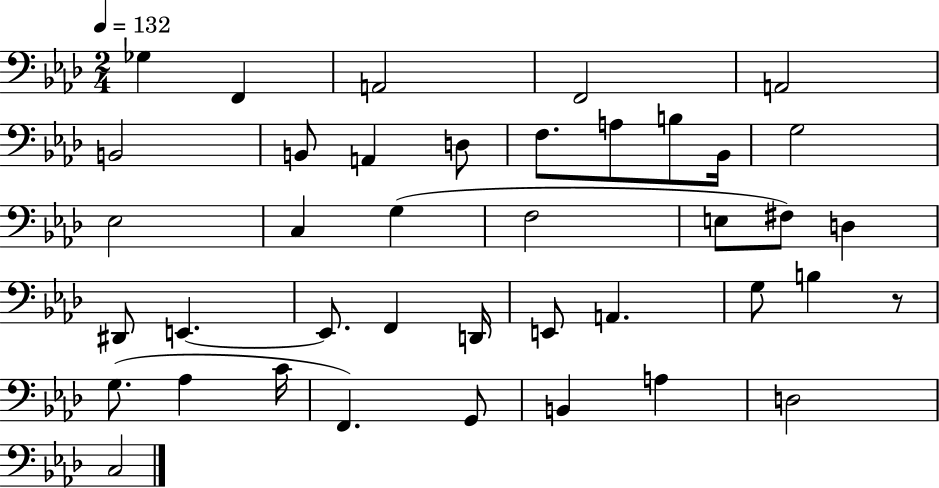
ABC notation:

X:1
T:
M:2/4
L:1/8
Q:1/4=132
K:Ab clef=bass
_G,2 F,,2 | =A,,4 | F,,4 | =A,,4 |
=B,,4 | =B,, =A,,2 =D, | F,3/2 =A, =B, _B,,/2 | G,4 |
E,4 | C,2 (G,2 | F,4 | =E, ^F,) =D,2 |
^D,, =E,,3- | =E,,3/2 F,,2 =D,,/2 | =E,, =A,,3 | G, =B,2 z |
(G,3/2 A,2 C/2 | F,,3) G,, | =B,,2 =A,2 | =D,4 |
C,4 |]